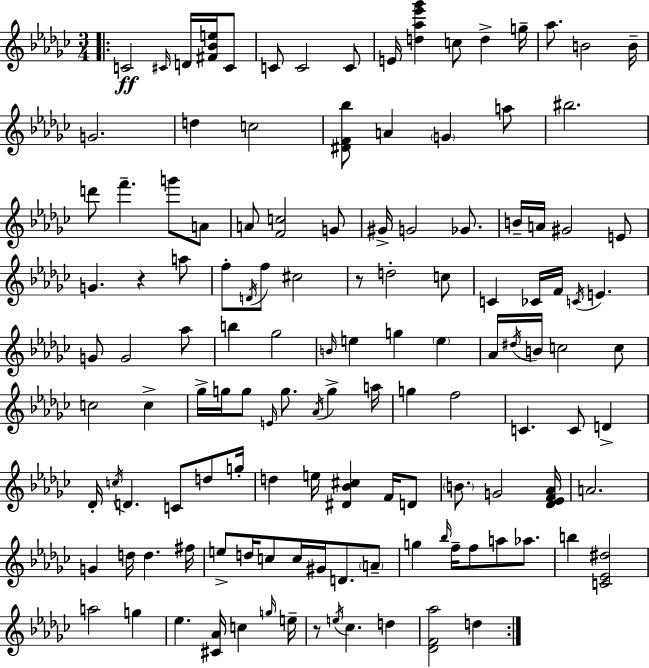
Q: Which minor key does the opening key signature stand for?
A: Eb minor